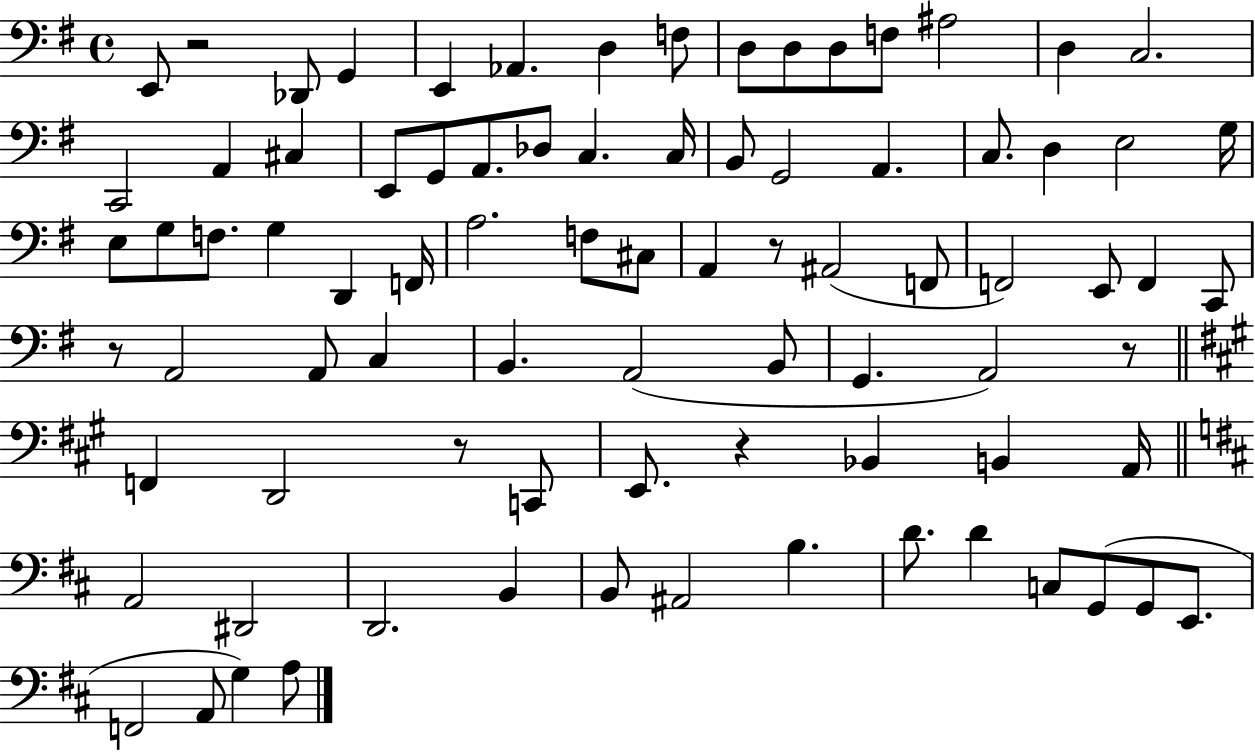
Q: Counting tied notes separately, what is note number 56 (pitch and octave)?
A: D2